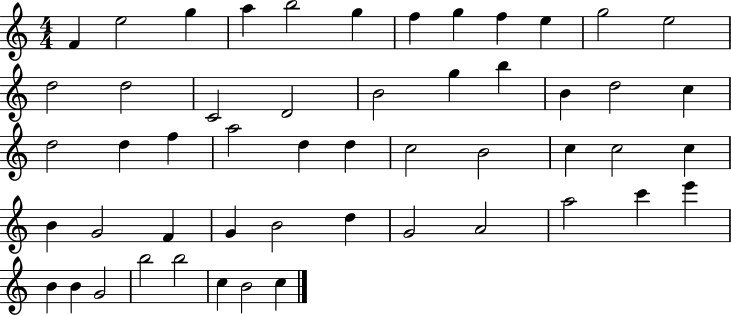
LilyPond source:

{
  \clef treble
  \numericTimeSignature
  \time 4/4
  \key c \major
  f'4 e''2 g''4 | a''4 b''2 g''4 | f''4 g''4 f''4 e''4 | g''2 e''2 | \break d''2 d''2 | c'2 d'2 | b'2 g''4 b''4 | b'4 d''2 c''4 | \break d''2 d''4 f''4 | a''2 d''4 d''4 | c''2 b'2 | c''4 c''2 c''4 | \break b'4 g'2 f'4 | g'4 b'2 d''4 | g'2 a'2 | a''2 c'''4 e'''4 | \break b'4 b'4 g'2 | b''2 b''2 | c''4 b'2 c''4 | \bar "|."
}